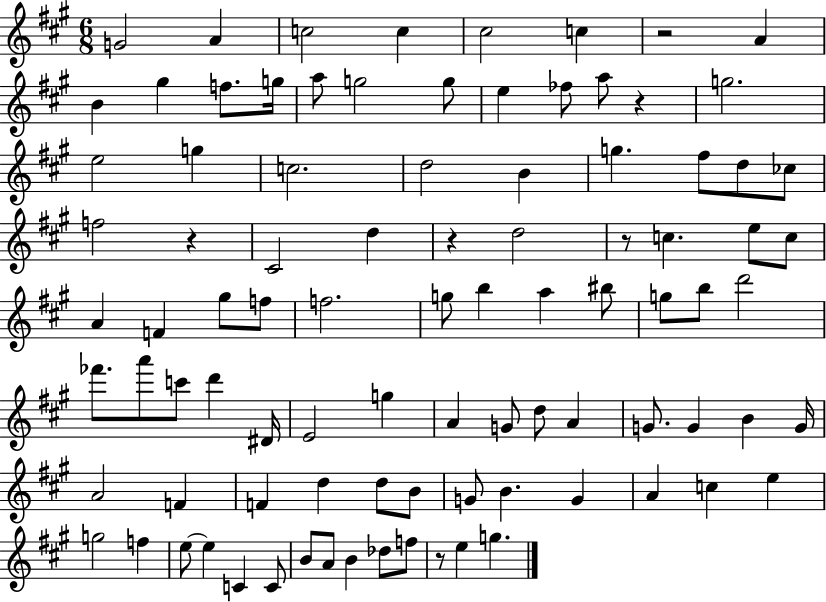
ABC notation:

X:1
T:
M:6/8
L:1/8
K:A
=G4 A2 | =c4 =c2 | c4 =c2 | z4 A2 |
B2 g2 =f3/2 =g/2 | a =g4 =g | e2 _f a z2 | =g6 |
e4 =g2 | =c6 | d4 B2 | =g3 f d _c |
=f4 z2 | C4 d2 | z2 d4 | z =c3 e =c |
A2 =F2 g =f | =f6 | =g b2 a2 ^b | =g b d'4 |
_f'3/2 a' =c' d'2 ^D/2 | E4 =g2 | A2 =G d A2 | =G3/2 =G2 B2 =G/2 |
A4 =F2 | =F2 d2 d B | =G B3 =G2 | A2 =c2 e2 |
=g4 =f2 | e- e2 =C2 =C | B A B2 _d =f | z e2 =g3 |]